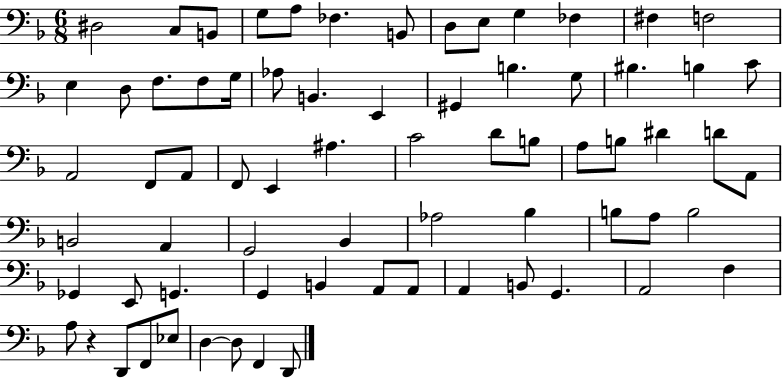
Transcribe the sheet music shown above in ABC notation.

X:1
T:
M:6/8
L:1/8
K:F clef=bass
^D,4 C, =B,, | G, A, _F,3 =B,, | D, E, G,2 _F,2 | ^F,2 =F,4 |
E,2 D, F,3/2 F, G,/2 | _A, =B,,3 E,,2 | ^G,,2 =B,3 =G, | ^B,3 =B,2 C |
A,,4 F,, A,, | F,, E,,2 ^A,3 | C4 D =B, | A, =B, ^D2 =D A,, |
=B,,4 A,,2 | G,,4 B,,2 | _A,4 B,2 | =B, A, =B,4 |
_G,,2 E,, =G,,3 | G,,2 =B,,2 A,, A,, | A,,2 =B,, G,,3 | A,,4 F,2 |
A, z2 D,, F,, _E, | D,2- D, F,,2 D,, |]